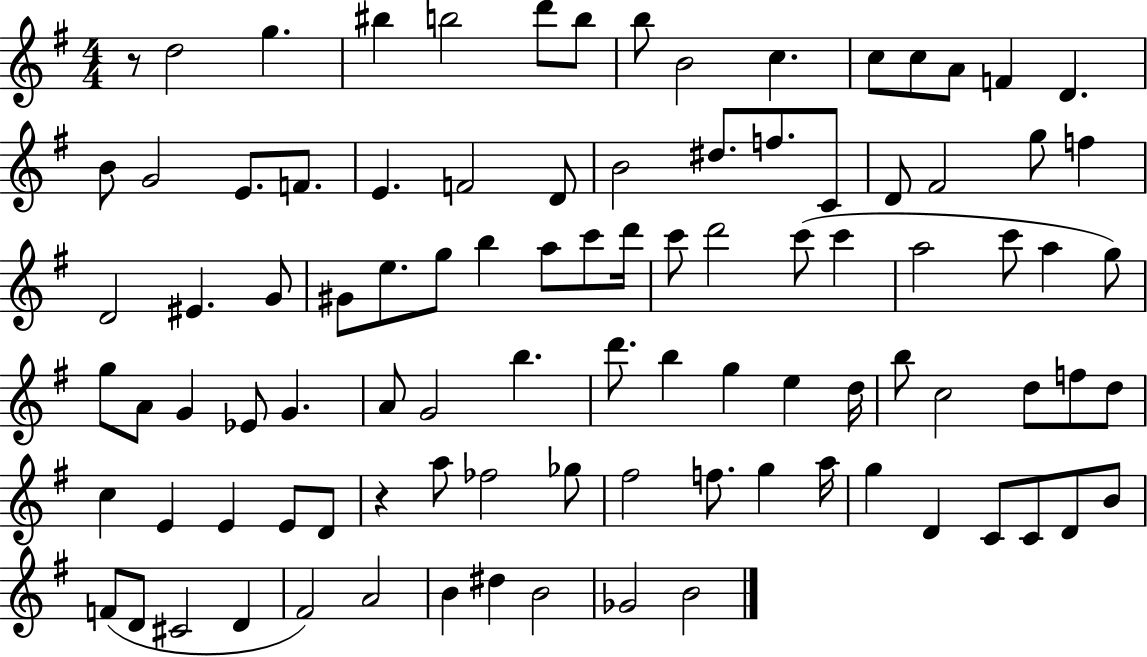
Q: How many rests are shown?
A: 2